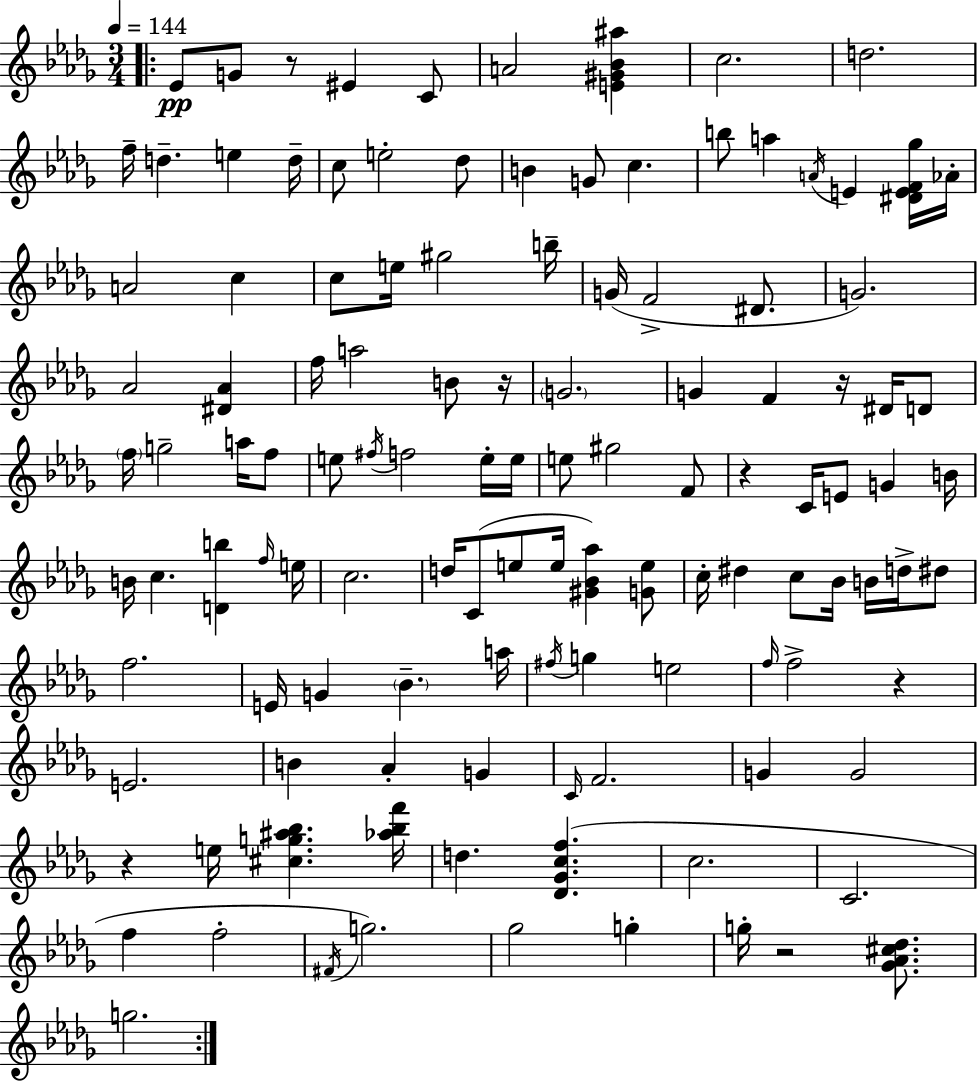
Eb4/e G4/e R/e E#4/q C4/e A4/h [E4,G#4,Bb4,A#5]/q C5/h. D5/h. F5/s D5/q. E5/q D5/s C5/e E5/h Db5/e B4/q G4/e C5/q. B5/e A5/q {A4/s} E4/q [D#4,E4,F4,Gb5]/s Ab4/s A4/h C5/q C5/e E5/s G#5/h B5/s G4/s F4/h D#4/e. G4/h. Ab4/h [D#4,Ab4]/q F5/s A5/h B4/e R/s G4/h. G4/q F4/q R/s D#4/s D4/e F5/s G5/h A5/s F5/e E5/e {F#5/s} F5/h E5/s E5/s E5/e G#5/h F4/e R/q C4/s E4/e G4/q B4/s B4/s C5/q. [D4,B5]/q {F5/s} E5/s C5/h. D5/s C4/e E5/e E5/s [G#4,Bb4,Ab5]/q [G4,E5]/e C5/s D#5/q C5/e Bb4/s B4/s D5/s D#5/e F5/h. E4/s G4/q Bb4/q. A5/s {F#5/s} G5/q E5/h {F5/s} F5/h R/q E4/h. B4/q Ab4/q G4/q {C4/s} F4/h. G4/q G4/h R/q E5/s [C#5,G5,A#5,Bb5]/q. [Ab5,Bb5,F6]/s D5/q. [Db4,Gb4,C5,F5]/q. C5/h. C4/h. F5/q F5/h {F#4/s} G5/h. Gb5/h G5/q G5/s R/h [Gb4,Ab4,C#5,Db5]/e. G5/h.